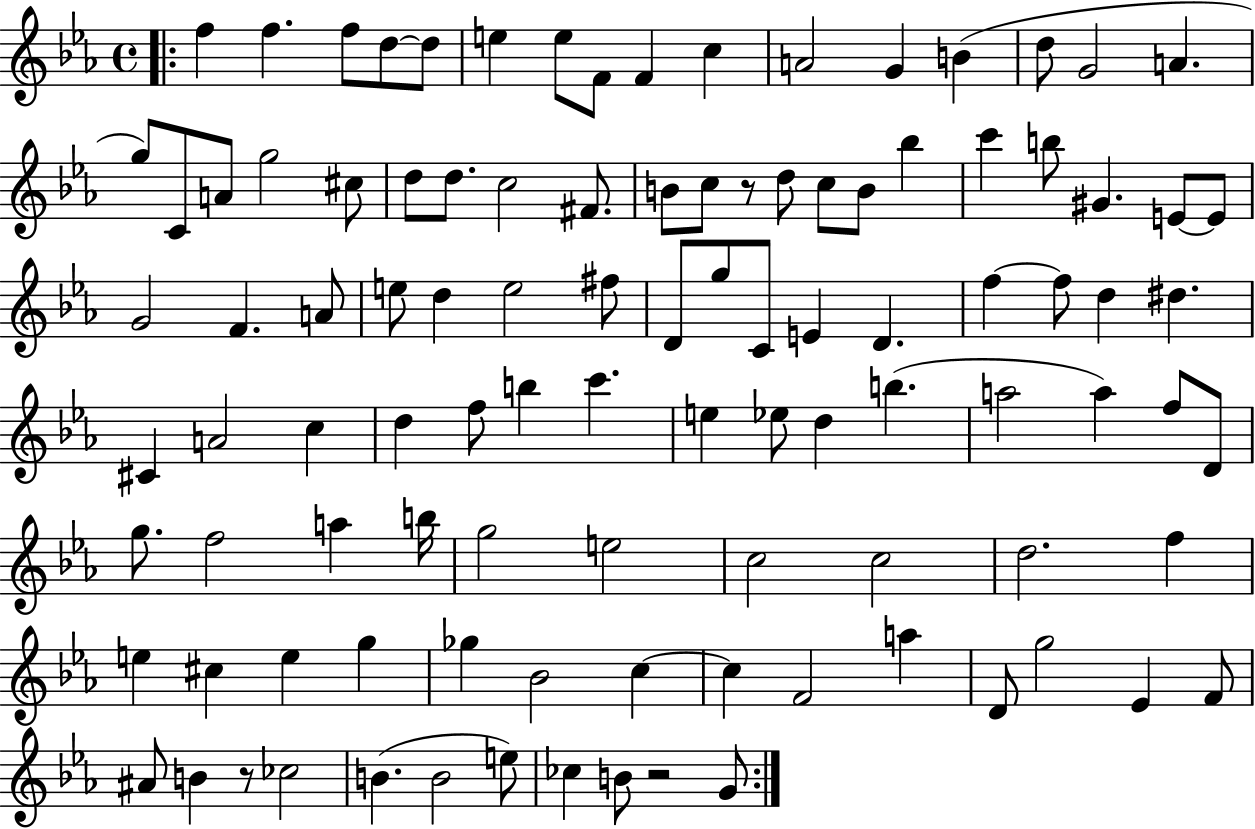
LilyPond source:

{
  \clef treble
  \time 4/4
  \defaultTimeSignature
  \key ees \major
  \repeat volta 2 { \bar ".|:" f''4 f''4. f''8 d''8~ d''8 | e''4 e''8 f'8 f'4 c''4 | a'2 g'4 b'4( | d''8 g'2 a'4. | \break g''8) c'8 a'8 g''2 cis''8 | d''8 d''8. c''2 fis'8. | b'8 c''8 r8 d''8 c''8 b'8 bes''4 | c'''4 b''8 gis'4. e'8~ e'8 | \break g'2 f'4. a'8 | e''8 d''4 e''2 fis''8 | d'8 g''8 c'8 e'4 d'4. | f''4~ f''8 d''4 dis''4. | \break cis'4 a'2 c''4 | d''4 f''8 b''4 c'''4. | e''4 ees''8 d''4 b''4.( | a''2 a''4) f''8 d'8 | \break g''8. f''2 a''4 b''16 | g''2 e''2 | c''2 c''2 | d''2. f''4 | \break e''4 cis''4 e''4 g''4 | ges''4 bes'2 c''4~ | c''4 f'2 a''4 | d'8 g''2 ees'4 f'8 | \break ais'8 b'4 r8 ces''2 | b'4.( b'2 e''8) | ces''4 b'8 r2 g'8 | }
}